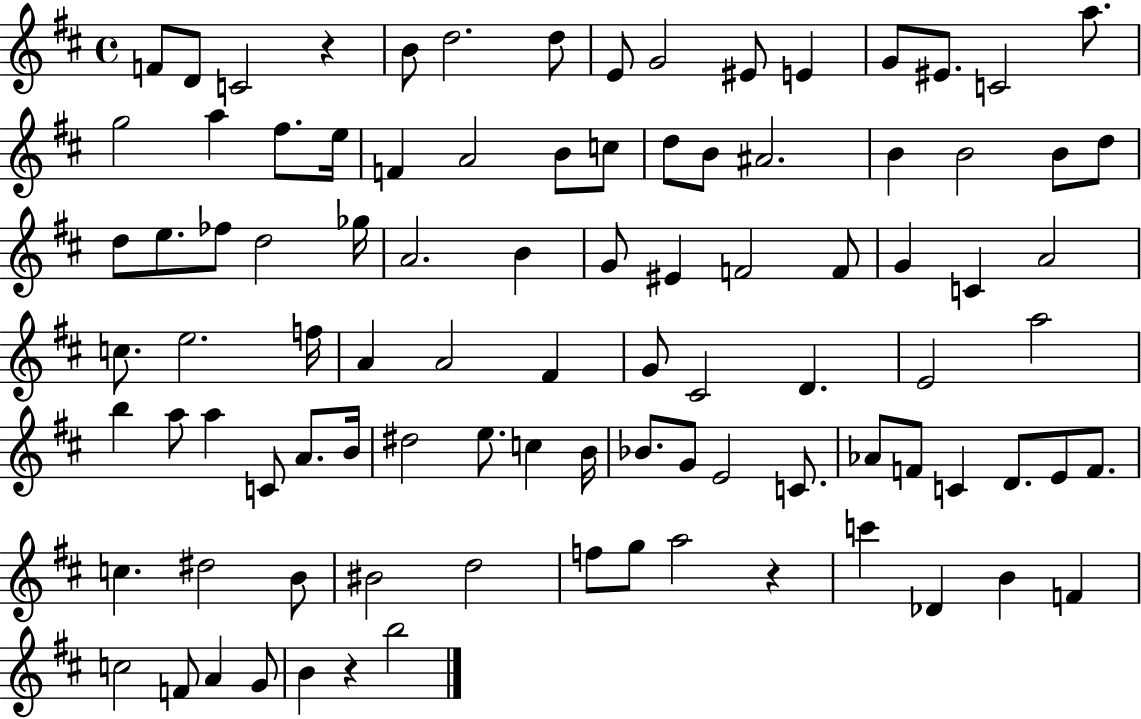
{
  \clef treble
  \time 4/4
  \defaultTimeSignature
  \key d \major
  f'8 d'8 c'2 r4 | b'8 d''2. d''8 | e'8 g'2 eis'8 e'4 | g'8 eis'8. c'2 a''8. | \break g''2 a''4 fis''8. e''16 | f'4 a'2 b'8 c''8 | d''8 b'8 ais'2. | b'4 b'2 b'8 d''8 | \break d''8 e''8. fes''8 d''2 ges''16 | a'2. b'4 | g'8 eis'4 f'2 f'8 | g'4 c'4 a'2 | \break c''8. e''2. f''16 | a'4 a'2 fis'4 | g'8 cis'2 d'4. | e'2 a''2 | \break b''4 a''8 a''4 c'8 a'8. b'16 | dis''2 e''8. c''4 b'16 | bes'8. g'8 e'2 c'8. | aes'8 f'8 c'4 d'8. e'8 f'8. | \break c''4. dis''2 b'8 | bis'2 d''2 | f''8 g''8 a''2 r4 | c'''4 des'4 b'4 f'4 | \break c''2 f'8 a'4 g'8 | b'4 r4 b''2 | \bar "|."
}